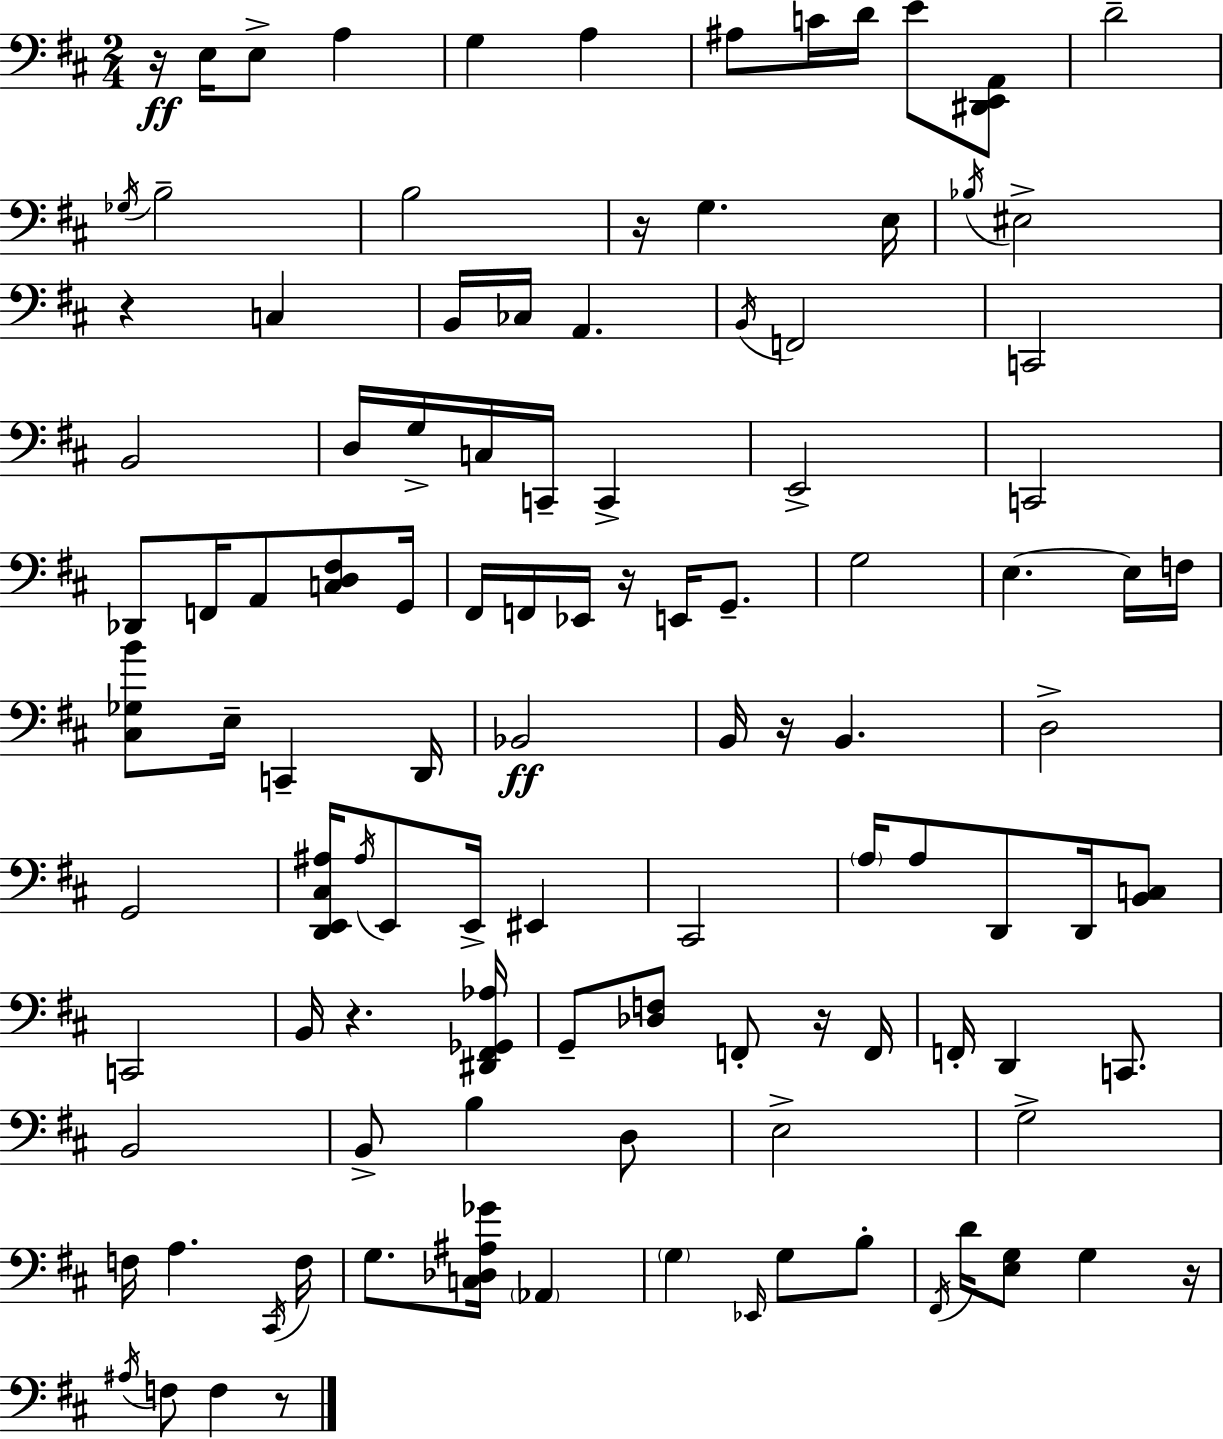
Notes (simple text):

R/s E3/s E3/e A3/q G3/q A3/q A#3/e C4/s D4/s E4/e [D#2,E2,A2]/e D4/h {Gb3/s} B3/h B3/h R/s G3/q. E3/s {Bb3/s} E#3/h R/q C3/q B2/s Cb3/s A2/q. {B2/s} F2/h C2/h B2/h D3/s G3/s C3/s C2/s C2/q E2/h C2/h Db2/e F2/s A2/e [C3,D3,F#3]/e G2/s F#2/s F2/s Eb2/s R/s E2/s G2/e. G3/h E3/q. E3/s F3/s [C#3,Gb3,B4]/e E3/s C2/q D2/s Bb2/h B2/s R/s B2/q. D3/h G2/h [D2,E2,C#3,A#3]/s {A#3/s} E2/e E2/s E#2/q C#2/h A3/s A3/e D2/e D2/s [B2,C3]/e C2/h B2/s R/q. [D#2,F#2,Gb2,Ab3]/s G2/e [Db3,F3]/e F2/e R/s F2/s F2/s D2/q C2/e. B2/h B2/e B3/q D3/e E3/h G3/h F3/s A3/q. {C#2/s} F3/s G3/e. [C3,Db3,A#3,Gb4]/s Ab2/q G3/q {Eb2/s} G3/e B3/e {F#2/s} D4/s [E3,G3]/e G3/q R/s {A#3/s} F3/e F3/q R/e